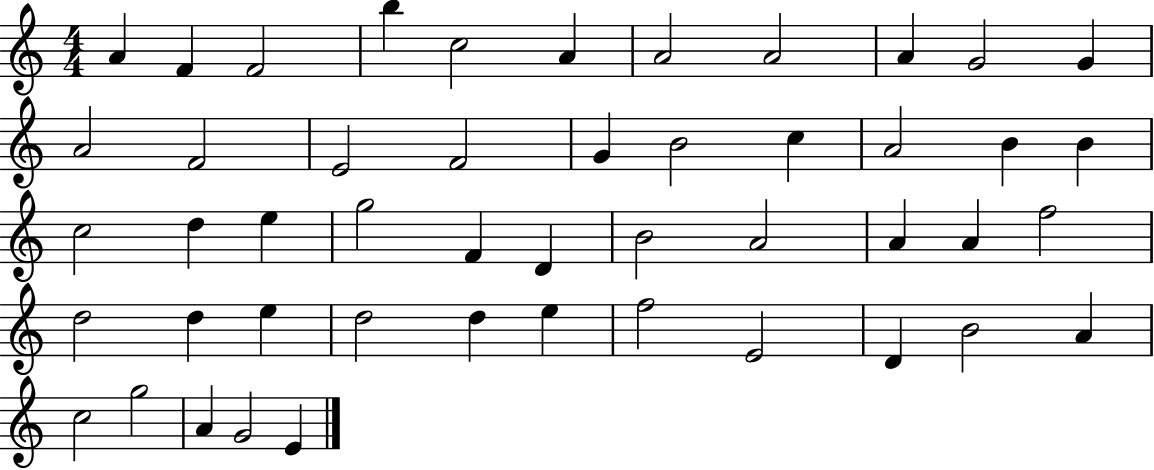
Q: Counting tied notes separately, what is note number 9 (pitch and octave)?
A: A4